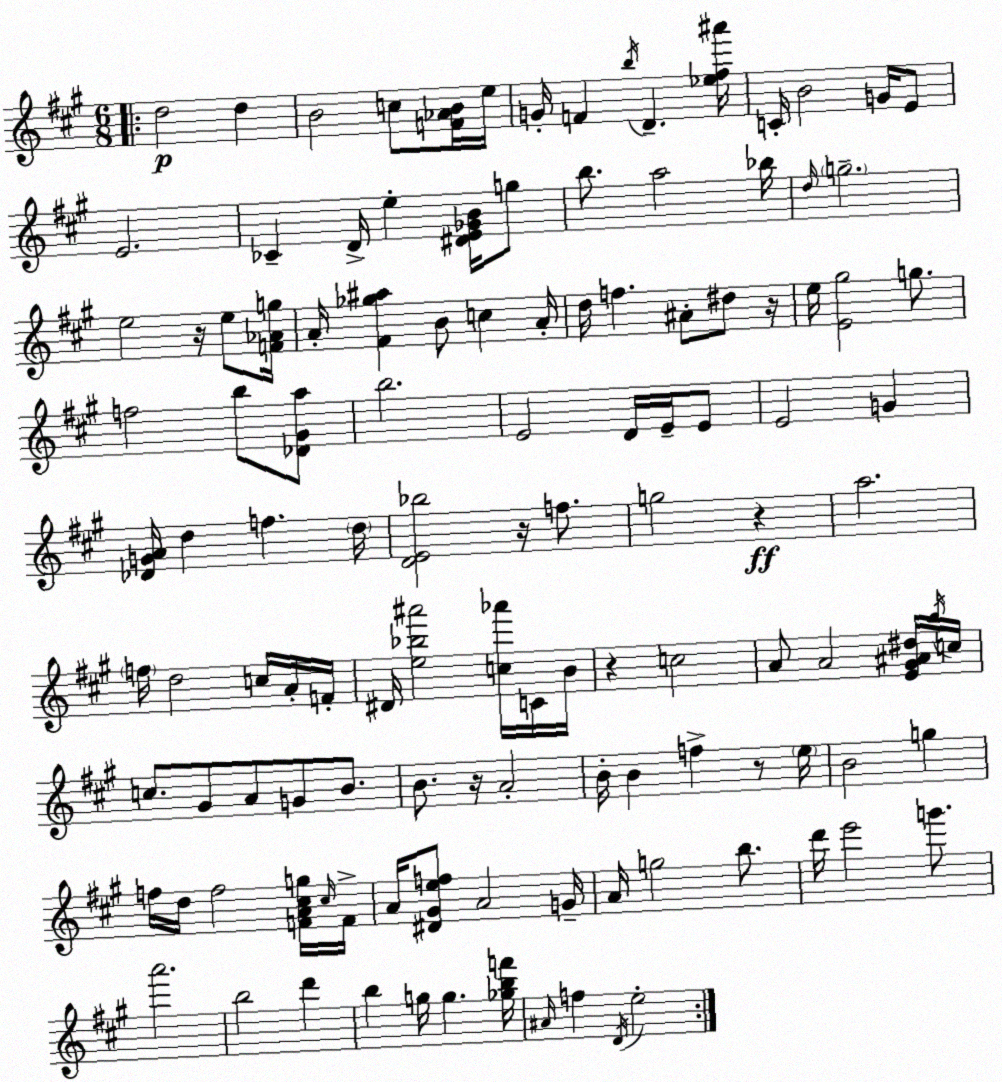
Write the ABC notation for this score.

X:1
T:
M:6/8
L:1/8
K:A
|: !p!d4 d2 | B4 =c [=F_AB]/2 e/2 | .=G/2 =F2 {/b/2} !tenuto!D3 [_e^f^a']/2 | .=C/2 B4 =G/2 E |
E6 | !tenuto!_C2 !accent!D/2 .e2 [^DE_GB]/2 =g | b3/2 a4 _b/2 | {d/2} !tenuto!=g6 |
e4 z/2 e [=F_A=g]/2 | .A/2 [F_g^a]2 B =c2 .=A/2 | d/2 =f3 .^A ^d z/2 | e/2 [Eg]4 =g3/2 |
=f4 b [_DGa] | b6 | E4 D/2 !tenuto!E/2 E | E4 =G2 |
[_D=GA]/2 =d2 =f3 =d/2 | [DE_b]4 z/2 =f3/2 | =g4 !ff!z2 | a6 |
=f/2 d4 =c/2 .A/2 .=F/2 | ^D/2 [e_b^a']4 [=c_a']/2 =C/2 =B/2 | z2 =c4 | A A4 [EG^A^d]/2 {/b/2} =c/2 |
=c3/2 G A =G B3/2 | B3/2 z/2 .A4 | .B/2 B2 !accent!=f2 z e/2 | B4 =g2 |
=f/2 d/2 =f4 [=FAc=g]/2 {c/2} !accent!=F/2 | A/2 [^DGe=f] A4 !tenuto!=G/2 | A/2 =g4 b3/2 | d'/2 e'4 =g'3/2 |
a'6 | b4 d'2 | b2 =g/2 =g3 [_gb=f']/2 | {^A/2} =f2 {/D/2} .e4 :|